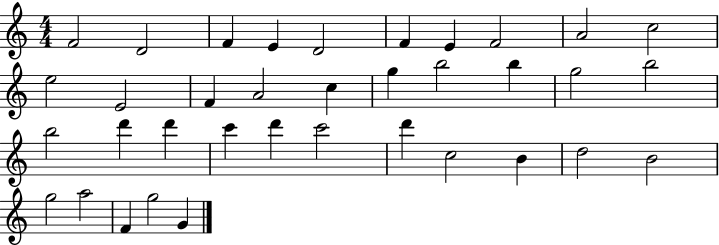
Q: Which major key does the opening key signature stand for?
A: C major